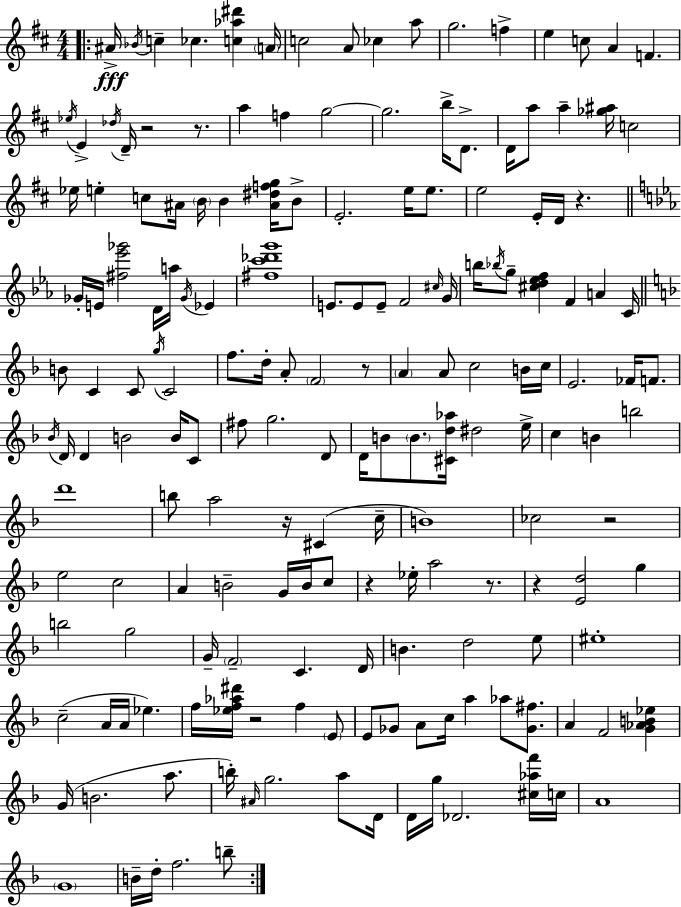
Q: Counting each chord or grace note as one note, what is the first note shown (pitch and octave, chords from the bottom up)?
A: A#4